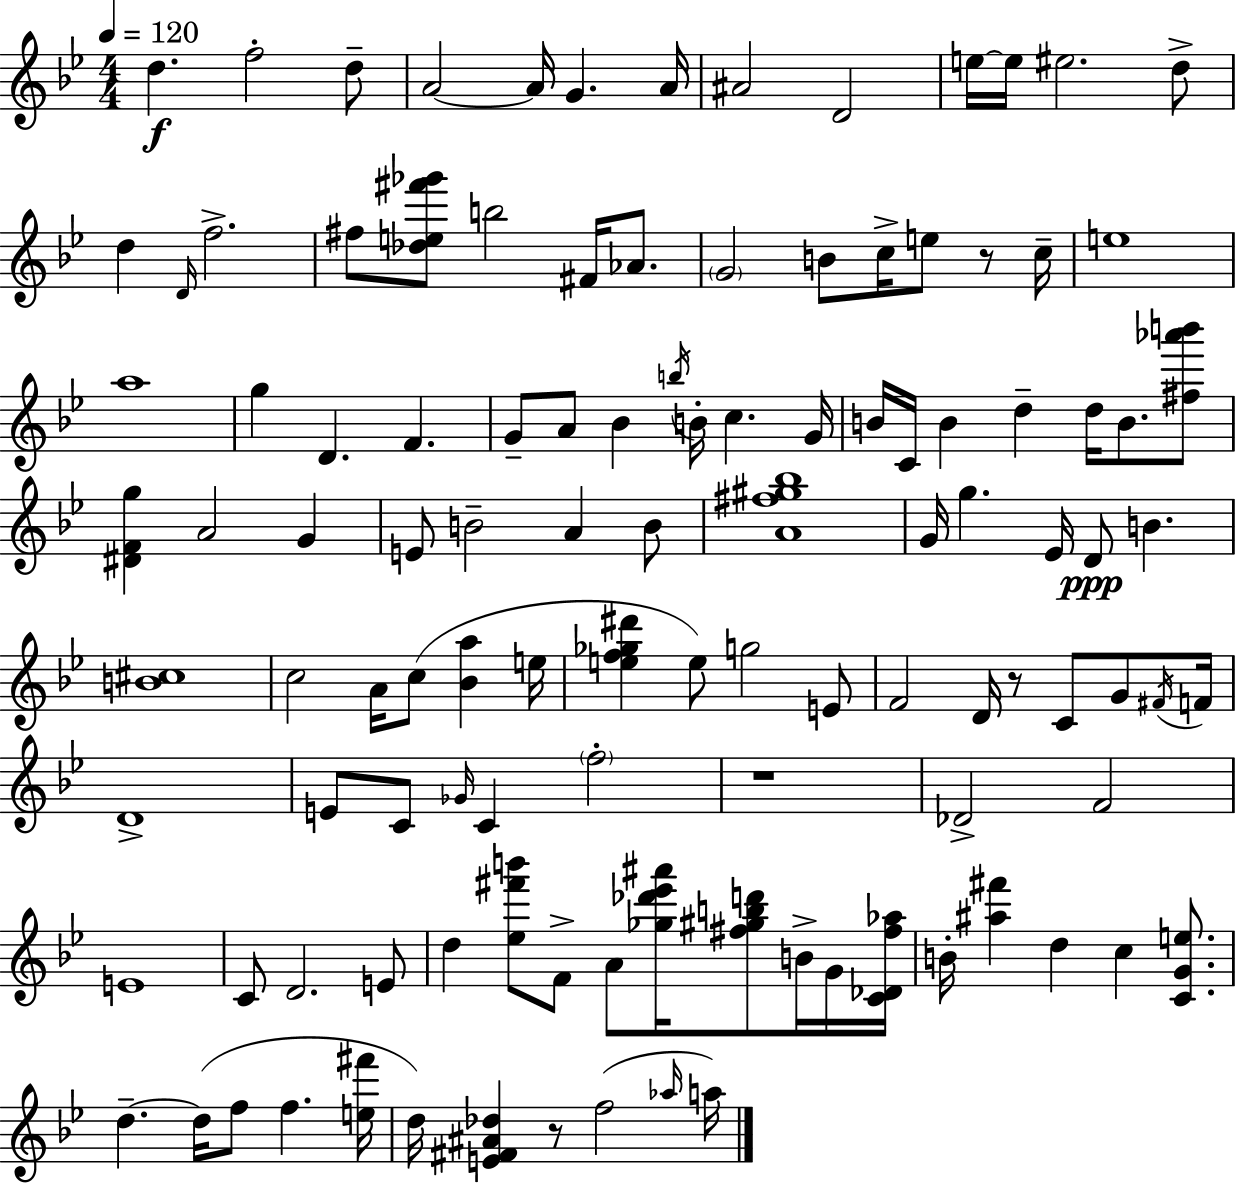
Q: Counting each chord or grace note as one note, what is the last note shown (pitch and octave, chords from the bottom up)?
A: A5